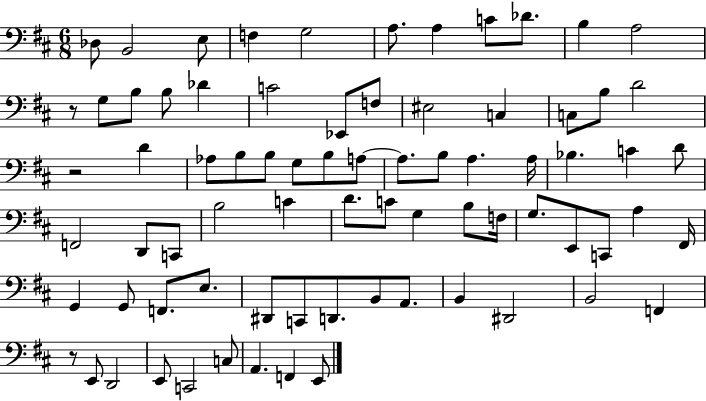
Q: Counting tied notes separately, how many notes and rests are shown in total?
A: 76